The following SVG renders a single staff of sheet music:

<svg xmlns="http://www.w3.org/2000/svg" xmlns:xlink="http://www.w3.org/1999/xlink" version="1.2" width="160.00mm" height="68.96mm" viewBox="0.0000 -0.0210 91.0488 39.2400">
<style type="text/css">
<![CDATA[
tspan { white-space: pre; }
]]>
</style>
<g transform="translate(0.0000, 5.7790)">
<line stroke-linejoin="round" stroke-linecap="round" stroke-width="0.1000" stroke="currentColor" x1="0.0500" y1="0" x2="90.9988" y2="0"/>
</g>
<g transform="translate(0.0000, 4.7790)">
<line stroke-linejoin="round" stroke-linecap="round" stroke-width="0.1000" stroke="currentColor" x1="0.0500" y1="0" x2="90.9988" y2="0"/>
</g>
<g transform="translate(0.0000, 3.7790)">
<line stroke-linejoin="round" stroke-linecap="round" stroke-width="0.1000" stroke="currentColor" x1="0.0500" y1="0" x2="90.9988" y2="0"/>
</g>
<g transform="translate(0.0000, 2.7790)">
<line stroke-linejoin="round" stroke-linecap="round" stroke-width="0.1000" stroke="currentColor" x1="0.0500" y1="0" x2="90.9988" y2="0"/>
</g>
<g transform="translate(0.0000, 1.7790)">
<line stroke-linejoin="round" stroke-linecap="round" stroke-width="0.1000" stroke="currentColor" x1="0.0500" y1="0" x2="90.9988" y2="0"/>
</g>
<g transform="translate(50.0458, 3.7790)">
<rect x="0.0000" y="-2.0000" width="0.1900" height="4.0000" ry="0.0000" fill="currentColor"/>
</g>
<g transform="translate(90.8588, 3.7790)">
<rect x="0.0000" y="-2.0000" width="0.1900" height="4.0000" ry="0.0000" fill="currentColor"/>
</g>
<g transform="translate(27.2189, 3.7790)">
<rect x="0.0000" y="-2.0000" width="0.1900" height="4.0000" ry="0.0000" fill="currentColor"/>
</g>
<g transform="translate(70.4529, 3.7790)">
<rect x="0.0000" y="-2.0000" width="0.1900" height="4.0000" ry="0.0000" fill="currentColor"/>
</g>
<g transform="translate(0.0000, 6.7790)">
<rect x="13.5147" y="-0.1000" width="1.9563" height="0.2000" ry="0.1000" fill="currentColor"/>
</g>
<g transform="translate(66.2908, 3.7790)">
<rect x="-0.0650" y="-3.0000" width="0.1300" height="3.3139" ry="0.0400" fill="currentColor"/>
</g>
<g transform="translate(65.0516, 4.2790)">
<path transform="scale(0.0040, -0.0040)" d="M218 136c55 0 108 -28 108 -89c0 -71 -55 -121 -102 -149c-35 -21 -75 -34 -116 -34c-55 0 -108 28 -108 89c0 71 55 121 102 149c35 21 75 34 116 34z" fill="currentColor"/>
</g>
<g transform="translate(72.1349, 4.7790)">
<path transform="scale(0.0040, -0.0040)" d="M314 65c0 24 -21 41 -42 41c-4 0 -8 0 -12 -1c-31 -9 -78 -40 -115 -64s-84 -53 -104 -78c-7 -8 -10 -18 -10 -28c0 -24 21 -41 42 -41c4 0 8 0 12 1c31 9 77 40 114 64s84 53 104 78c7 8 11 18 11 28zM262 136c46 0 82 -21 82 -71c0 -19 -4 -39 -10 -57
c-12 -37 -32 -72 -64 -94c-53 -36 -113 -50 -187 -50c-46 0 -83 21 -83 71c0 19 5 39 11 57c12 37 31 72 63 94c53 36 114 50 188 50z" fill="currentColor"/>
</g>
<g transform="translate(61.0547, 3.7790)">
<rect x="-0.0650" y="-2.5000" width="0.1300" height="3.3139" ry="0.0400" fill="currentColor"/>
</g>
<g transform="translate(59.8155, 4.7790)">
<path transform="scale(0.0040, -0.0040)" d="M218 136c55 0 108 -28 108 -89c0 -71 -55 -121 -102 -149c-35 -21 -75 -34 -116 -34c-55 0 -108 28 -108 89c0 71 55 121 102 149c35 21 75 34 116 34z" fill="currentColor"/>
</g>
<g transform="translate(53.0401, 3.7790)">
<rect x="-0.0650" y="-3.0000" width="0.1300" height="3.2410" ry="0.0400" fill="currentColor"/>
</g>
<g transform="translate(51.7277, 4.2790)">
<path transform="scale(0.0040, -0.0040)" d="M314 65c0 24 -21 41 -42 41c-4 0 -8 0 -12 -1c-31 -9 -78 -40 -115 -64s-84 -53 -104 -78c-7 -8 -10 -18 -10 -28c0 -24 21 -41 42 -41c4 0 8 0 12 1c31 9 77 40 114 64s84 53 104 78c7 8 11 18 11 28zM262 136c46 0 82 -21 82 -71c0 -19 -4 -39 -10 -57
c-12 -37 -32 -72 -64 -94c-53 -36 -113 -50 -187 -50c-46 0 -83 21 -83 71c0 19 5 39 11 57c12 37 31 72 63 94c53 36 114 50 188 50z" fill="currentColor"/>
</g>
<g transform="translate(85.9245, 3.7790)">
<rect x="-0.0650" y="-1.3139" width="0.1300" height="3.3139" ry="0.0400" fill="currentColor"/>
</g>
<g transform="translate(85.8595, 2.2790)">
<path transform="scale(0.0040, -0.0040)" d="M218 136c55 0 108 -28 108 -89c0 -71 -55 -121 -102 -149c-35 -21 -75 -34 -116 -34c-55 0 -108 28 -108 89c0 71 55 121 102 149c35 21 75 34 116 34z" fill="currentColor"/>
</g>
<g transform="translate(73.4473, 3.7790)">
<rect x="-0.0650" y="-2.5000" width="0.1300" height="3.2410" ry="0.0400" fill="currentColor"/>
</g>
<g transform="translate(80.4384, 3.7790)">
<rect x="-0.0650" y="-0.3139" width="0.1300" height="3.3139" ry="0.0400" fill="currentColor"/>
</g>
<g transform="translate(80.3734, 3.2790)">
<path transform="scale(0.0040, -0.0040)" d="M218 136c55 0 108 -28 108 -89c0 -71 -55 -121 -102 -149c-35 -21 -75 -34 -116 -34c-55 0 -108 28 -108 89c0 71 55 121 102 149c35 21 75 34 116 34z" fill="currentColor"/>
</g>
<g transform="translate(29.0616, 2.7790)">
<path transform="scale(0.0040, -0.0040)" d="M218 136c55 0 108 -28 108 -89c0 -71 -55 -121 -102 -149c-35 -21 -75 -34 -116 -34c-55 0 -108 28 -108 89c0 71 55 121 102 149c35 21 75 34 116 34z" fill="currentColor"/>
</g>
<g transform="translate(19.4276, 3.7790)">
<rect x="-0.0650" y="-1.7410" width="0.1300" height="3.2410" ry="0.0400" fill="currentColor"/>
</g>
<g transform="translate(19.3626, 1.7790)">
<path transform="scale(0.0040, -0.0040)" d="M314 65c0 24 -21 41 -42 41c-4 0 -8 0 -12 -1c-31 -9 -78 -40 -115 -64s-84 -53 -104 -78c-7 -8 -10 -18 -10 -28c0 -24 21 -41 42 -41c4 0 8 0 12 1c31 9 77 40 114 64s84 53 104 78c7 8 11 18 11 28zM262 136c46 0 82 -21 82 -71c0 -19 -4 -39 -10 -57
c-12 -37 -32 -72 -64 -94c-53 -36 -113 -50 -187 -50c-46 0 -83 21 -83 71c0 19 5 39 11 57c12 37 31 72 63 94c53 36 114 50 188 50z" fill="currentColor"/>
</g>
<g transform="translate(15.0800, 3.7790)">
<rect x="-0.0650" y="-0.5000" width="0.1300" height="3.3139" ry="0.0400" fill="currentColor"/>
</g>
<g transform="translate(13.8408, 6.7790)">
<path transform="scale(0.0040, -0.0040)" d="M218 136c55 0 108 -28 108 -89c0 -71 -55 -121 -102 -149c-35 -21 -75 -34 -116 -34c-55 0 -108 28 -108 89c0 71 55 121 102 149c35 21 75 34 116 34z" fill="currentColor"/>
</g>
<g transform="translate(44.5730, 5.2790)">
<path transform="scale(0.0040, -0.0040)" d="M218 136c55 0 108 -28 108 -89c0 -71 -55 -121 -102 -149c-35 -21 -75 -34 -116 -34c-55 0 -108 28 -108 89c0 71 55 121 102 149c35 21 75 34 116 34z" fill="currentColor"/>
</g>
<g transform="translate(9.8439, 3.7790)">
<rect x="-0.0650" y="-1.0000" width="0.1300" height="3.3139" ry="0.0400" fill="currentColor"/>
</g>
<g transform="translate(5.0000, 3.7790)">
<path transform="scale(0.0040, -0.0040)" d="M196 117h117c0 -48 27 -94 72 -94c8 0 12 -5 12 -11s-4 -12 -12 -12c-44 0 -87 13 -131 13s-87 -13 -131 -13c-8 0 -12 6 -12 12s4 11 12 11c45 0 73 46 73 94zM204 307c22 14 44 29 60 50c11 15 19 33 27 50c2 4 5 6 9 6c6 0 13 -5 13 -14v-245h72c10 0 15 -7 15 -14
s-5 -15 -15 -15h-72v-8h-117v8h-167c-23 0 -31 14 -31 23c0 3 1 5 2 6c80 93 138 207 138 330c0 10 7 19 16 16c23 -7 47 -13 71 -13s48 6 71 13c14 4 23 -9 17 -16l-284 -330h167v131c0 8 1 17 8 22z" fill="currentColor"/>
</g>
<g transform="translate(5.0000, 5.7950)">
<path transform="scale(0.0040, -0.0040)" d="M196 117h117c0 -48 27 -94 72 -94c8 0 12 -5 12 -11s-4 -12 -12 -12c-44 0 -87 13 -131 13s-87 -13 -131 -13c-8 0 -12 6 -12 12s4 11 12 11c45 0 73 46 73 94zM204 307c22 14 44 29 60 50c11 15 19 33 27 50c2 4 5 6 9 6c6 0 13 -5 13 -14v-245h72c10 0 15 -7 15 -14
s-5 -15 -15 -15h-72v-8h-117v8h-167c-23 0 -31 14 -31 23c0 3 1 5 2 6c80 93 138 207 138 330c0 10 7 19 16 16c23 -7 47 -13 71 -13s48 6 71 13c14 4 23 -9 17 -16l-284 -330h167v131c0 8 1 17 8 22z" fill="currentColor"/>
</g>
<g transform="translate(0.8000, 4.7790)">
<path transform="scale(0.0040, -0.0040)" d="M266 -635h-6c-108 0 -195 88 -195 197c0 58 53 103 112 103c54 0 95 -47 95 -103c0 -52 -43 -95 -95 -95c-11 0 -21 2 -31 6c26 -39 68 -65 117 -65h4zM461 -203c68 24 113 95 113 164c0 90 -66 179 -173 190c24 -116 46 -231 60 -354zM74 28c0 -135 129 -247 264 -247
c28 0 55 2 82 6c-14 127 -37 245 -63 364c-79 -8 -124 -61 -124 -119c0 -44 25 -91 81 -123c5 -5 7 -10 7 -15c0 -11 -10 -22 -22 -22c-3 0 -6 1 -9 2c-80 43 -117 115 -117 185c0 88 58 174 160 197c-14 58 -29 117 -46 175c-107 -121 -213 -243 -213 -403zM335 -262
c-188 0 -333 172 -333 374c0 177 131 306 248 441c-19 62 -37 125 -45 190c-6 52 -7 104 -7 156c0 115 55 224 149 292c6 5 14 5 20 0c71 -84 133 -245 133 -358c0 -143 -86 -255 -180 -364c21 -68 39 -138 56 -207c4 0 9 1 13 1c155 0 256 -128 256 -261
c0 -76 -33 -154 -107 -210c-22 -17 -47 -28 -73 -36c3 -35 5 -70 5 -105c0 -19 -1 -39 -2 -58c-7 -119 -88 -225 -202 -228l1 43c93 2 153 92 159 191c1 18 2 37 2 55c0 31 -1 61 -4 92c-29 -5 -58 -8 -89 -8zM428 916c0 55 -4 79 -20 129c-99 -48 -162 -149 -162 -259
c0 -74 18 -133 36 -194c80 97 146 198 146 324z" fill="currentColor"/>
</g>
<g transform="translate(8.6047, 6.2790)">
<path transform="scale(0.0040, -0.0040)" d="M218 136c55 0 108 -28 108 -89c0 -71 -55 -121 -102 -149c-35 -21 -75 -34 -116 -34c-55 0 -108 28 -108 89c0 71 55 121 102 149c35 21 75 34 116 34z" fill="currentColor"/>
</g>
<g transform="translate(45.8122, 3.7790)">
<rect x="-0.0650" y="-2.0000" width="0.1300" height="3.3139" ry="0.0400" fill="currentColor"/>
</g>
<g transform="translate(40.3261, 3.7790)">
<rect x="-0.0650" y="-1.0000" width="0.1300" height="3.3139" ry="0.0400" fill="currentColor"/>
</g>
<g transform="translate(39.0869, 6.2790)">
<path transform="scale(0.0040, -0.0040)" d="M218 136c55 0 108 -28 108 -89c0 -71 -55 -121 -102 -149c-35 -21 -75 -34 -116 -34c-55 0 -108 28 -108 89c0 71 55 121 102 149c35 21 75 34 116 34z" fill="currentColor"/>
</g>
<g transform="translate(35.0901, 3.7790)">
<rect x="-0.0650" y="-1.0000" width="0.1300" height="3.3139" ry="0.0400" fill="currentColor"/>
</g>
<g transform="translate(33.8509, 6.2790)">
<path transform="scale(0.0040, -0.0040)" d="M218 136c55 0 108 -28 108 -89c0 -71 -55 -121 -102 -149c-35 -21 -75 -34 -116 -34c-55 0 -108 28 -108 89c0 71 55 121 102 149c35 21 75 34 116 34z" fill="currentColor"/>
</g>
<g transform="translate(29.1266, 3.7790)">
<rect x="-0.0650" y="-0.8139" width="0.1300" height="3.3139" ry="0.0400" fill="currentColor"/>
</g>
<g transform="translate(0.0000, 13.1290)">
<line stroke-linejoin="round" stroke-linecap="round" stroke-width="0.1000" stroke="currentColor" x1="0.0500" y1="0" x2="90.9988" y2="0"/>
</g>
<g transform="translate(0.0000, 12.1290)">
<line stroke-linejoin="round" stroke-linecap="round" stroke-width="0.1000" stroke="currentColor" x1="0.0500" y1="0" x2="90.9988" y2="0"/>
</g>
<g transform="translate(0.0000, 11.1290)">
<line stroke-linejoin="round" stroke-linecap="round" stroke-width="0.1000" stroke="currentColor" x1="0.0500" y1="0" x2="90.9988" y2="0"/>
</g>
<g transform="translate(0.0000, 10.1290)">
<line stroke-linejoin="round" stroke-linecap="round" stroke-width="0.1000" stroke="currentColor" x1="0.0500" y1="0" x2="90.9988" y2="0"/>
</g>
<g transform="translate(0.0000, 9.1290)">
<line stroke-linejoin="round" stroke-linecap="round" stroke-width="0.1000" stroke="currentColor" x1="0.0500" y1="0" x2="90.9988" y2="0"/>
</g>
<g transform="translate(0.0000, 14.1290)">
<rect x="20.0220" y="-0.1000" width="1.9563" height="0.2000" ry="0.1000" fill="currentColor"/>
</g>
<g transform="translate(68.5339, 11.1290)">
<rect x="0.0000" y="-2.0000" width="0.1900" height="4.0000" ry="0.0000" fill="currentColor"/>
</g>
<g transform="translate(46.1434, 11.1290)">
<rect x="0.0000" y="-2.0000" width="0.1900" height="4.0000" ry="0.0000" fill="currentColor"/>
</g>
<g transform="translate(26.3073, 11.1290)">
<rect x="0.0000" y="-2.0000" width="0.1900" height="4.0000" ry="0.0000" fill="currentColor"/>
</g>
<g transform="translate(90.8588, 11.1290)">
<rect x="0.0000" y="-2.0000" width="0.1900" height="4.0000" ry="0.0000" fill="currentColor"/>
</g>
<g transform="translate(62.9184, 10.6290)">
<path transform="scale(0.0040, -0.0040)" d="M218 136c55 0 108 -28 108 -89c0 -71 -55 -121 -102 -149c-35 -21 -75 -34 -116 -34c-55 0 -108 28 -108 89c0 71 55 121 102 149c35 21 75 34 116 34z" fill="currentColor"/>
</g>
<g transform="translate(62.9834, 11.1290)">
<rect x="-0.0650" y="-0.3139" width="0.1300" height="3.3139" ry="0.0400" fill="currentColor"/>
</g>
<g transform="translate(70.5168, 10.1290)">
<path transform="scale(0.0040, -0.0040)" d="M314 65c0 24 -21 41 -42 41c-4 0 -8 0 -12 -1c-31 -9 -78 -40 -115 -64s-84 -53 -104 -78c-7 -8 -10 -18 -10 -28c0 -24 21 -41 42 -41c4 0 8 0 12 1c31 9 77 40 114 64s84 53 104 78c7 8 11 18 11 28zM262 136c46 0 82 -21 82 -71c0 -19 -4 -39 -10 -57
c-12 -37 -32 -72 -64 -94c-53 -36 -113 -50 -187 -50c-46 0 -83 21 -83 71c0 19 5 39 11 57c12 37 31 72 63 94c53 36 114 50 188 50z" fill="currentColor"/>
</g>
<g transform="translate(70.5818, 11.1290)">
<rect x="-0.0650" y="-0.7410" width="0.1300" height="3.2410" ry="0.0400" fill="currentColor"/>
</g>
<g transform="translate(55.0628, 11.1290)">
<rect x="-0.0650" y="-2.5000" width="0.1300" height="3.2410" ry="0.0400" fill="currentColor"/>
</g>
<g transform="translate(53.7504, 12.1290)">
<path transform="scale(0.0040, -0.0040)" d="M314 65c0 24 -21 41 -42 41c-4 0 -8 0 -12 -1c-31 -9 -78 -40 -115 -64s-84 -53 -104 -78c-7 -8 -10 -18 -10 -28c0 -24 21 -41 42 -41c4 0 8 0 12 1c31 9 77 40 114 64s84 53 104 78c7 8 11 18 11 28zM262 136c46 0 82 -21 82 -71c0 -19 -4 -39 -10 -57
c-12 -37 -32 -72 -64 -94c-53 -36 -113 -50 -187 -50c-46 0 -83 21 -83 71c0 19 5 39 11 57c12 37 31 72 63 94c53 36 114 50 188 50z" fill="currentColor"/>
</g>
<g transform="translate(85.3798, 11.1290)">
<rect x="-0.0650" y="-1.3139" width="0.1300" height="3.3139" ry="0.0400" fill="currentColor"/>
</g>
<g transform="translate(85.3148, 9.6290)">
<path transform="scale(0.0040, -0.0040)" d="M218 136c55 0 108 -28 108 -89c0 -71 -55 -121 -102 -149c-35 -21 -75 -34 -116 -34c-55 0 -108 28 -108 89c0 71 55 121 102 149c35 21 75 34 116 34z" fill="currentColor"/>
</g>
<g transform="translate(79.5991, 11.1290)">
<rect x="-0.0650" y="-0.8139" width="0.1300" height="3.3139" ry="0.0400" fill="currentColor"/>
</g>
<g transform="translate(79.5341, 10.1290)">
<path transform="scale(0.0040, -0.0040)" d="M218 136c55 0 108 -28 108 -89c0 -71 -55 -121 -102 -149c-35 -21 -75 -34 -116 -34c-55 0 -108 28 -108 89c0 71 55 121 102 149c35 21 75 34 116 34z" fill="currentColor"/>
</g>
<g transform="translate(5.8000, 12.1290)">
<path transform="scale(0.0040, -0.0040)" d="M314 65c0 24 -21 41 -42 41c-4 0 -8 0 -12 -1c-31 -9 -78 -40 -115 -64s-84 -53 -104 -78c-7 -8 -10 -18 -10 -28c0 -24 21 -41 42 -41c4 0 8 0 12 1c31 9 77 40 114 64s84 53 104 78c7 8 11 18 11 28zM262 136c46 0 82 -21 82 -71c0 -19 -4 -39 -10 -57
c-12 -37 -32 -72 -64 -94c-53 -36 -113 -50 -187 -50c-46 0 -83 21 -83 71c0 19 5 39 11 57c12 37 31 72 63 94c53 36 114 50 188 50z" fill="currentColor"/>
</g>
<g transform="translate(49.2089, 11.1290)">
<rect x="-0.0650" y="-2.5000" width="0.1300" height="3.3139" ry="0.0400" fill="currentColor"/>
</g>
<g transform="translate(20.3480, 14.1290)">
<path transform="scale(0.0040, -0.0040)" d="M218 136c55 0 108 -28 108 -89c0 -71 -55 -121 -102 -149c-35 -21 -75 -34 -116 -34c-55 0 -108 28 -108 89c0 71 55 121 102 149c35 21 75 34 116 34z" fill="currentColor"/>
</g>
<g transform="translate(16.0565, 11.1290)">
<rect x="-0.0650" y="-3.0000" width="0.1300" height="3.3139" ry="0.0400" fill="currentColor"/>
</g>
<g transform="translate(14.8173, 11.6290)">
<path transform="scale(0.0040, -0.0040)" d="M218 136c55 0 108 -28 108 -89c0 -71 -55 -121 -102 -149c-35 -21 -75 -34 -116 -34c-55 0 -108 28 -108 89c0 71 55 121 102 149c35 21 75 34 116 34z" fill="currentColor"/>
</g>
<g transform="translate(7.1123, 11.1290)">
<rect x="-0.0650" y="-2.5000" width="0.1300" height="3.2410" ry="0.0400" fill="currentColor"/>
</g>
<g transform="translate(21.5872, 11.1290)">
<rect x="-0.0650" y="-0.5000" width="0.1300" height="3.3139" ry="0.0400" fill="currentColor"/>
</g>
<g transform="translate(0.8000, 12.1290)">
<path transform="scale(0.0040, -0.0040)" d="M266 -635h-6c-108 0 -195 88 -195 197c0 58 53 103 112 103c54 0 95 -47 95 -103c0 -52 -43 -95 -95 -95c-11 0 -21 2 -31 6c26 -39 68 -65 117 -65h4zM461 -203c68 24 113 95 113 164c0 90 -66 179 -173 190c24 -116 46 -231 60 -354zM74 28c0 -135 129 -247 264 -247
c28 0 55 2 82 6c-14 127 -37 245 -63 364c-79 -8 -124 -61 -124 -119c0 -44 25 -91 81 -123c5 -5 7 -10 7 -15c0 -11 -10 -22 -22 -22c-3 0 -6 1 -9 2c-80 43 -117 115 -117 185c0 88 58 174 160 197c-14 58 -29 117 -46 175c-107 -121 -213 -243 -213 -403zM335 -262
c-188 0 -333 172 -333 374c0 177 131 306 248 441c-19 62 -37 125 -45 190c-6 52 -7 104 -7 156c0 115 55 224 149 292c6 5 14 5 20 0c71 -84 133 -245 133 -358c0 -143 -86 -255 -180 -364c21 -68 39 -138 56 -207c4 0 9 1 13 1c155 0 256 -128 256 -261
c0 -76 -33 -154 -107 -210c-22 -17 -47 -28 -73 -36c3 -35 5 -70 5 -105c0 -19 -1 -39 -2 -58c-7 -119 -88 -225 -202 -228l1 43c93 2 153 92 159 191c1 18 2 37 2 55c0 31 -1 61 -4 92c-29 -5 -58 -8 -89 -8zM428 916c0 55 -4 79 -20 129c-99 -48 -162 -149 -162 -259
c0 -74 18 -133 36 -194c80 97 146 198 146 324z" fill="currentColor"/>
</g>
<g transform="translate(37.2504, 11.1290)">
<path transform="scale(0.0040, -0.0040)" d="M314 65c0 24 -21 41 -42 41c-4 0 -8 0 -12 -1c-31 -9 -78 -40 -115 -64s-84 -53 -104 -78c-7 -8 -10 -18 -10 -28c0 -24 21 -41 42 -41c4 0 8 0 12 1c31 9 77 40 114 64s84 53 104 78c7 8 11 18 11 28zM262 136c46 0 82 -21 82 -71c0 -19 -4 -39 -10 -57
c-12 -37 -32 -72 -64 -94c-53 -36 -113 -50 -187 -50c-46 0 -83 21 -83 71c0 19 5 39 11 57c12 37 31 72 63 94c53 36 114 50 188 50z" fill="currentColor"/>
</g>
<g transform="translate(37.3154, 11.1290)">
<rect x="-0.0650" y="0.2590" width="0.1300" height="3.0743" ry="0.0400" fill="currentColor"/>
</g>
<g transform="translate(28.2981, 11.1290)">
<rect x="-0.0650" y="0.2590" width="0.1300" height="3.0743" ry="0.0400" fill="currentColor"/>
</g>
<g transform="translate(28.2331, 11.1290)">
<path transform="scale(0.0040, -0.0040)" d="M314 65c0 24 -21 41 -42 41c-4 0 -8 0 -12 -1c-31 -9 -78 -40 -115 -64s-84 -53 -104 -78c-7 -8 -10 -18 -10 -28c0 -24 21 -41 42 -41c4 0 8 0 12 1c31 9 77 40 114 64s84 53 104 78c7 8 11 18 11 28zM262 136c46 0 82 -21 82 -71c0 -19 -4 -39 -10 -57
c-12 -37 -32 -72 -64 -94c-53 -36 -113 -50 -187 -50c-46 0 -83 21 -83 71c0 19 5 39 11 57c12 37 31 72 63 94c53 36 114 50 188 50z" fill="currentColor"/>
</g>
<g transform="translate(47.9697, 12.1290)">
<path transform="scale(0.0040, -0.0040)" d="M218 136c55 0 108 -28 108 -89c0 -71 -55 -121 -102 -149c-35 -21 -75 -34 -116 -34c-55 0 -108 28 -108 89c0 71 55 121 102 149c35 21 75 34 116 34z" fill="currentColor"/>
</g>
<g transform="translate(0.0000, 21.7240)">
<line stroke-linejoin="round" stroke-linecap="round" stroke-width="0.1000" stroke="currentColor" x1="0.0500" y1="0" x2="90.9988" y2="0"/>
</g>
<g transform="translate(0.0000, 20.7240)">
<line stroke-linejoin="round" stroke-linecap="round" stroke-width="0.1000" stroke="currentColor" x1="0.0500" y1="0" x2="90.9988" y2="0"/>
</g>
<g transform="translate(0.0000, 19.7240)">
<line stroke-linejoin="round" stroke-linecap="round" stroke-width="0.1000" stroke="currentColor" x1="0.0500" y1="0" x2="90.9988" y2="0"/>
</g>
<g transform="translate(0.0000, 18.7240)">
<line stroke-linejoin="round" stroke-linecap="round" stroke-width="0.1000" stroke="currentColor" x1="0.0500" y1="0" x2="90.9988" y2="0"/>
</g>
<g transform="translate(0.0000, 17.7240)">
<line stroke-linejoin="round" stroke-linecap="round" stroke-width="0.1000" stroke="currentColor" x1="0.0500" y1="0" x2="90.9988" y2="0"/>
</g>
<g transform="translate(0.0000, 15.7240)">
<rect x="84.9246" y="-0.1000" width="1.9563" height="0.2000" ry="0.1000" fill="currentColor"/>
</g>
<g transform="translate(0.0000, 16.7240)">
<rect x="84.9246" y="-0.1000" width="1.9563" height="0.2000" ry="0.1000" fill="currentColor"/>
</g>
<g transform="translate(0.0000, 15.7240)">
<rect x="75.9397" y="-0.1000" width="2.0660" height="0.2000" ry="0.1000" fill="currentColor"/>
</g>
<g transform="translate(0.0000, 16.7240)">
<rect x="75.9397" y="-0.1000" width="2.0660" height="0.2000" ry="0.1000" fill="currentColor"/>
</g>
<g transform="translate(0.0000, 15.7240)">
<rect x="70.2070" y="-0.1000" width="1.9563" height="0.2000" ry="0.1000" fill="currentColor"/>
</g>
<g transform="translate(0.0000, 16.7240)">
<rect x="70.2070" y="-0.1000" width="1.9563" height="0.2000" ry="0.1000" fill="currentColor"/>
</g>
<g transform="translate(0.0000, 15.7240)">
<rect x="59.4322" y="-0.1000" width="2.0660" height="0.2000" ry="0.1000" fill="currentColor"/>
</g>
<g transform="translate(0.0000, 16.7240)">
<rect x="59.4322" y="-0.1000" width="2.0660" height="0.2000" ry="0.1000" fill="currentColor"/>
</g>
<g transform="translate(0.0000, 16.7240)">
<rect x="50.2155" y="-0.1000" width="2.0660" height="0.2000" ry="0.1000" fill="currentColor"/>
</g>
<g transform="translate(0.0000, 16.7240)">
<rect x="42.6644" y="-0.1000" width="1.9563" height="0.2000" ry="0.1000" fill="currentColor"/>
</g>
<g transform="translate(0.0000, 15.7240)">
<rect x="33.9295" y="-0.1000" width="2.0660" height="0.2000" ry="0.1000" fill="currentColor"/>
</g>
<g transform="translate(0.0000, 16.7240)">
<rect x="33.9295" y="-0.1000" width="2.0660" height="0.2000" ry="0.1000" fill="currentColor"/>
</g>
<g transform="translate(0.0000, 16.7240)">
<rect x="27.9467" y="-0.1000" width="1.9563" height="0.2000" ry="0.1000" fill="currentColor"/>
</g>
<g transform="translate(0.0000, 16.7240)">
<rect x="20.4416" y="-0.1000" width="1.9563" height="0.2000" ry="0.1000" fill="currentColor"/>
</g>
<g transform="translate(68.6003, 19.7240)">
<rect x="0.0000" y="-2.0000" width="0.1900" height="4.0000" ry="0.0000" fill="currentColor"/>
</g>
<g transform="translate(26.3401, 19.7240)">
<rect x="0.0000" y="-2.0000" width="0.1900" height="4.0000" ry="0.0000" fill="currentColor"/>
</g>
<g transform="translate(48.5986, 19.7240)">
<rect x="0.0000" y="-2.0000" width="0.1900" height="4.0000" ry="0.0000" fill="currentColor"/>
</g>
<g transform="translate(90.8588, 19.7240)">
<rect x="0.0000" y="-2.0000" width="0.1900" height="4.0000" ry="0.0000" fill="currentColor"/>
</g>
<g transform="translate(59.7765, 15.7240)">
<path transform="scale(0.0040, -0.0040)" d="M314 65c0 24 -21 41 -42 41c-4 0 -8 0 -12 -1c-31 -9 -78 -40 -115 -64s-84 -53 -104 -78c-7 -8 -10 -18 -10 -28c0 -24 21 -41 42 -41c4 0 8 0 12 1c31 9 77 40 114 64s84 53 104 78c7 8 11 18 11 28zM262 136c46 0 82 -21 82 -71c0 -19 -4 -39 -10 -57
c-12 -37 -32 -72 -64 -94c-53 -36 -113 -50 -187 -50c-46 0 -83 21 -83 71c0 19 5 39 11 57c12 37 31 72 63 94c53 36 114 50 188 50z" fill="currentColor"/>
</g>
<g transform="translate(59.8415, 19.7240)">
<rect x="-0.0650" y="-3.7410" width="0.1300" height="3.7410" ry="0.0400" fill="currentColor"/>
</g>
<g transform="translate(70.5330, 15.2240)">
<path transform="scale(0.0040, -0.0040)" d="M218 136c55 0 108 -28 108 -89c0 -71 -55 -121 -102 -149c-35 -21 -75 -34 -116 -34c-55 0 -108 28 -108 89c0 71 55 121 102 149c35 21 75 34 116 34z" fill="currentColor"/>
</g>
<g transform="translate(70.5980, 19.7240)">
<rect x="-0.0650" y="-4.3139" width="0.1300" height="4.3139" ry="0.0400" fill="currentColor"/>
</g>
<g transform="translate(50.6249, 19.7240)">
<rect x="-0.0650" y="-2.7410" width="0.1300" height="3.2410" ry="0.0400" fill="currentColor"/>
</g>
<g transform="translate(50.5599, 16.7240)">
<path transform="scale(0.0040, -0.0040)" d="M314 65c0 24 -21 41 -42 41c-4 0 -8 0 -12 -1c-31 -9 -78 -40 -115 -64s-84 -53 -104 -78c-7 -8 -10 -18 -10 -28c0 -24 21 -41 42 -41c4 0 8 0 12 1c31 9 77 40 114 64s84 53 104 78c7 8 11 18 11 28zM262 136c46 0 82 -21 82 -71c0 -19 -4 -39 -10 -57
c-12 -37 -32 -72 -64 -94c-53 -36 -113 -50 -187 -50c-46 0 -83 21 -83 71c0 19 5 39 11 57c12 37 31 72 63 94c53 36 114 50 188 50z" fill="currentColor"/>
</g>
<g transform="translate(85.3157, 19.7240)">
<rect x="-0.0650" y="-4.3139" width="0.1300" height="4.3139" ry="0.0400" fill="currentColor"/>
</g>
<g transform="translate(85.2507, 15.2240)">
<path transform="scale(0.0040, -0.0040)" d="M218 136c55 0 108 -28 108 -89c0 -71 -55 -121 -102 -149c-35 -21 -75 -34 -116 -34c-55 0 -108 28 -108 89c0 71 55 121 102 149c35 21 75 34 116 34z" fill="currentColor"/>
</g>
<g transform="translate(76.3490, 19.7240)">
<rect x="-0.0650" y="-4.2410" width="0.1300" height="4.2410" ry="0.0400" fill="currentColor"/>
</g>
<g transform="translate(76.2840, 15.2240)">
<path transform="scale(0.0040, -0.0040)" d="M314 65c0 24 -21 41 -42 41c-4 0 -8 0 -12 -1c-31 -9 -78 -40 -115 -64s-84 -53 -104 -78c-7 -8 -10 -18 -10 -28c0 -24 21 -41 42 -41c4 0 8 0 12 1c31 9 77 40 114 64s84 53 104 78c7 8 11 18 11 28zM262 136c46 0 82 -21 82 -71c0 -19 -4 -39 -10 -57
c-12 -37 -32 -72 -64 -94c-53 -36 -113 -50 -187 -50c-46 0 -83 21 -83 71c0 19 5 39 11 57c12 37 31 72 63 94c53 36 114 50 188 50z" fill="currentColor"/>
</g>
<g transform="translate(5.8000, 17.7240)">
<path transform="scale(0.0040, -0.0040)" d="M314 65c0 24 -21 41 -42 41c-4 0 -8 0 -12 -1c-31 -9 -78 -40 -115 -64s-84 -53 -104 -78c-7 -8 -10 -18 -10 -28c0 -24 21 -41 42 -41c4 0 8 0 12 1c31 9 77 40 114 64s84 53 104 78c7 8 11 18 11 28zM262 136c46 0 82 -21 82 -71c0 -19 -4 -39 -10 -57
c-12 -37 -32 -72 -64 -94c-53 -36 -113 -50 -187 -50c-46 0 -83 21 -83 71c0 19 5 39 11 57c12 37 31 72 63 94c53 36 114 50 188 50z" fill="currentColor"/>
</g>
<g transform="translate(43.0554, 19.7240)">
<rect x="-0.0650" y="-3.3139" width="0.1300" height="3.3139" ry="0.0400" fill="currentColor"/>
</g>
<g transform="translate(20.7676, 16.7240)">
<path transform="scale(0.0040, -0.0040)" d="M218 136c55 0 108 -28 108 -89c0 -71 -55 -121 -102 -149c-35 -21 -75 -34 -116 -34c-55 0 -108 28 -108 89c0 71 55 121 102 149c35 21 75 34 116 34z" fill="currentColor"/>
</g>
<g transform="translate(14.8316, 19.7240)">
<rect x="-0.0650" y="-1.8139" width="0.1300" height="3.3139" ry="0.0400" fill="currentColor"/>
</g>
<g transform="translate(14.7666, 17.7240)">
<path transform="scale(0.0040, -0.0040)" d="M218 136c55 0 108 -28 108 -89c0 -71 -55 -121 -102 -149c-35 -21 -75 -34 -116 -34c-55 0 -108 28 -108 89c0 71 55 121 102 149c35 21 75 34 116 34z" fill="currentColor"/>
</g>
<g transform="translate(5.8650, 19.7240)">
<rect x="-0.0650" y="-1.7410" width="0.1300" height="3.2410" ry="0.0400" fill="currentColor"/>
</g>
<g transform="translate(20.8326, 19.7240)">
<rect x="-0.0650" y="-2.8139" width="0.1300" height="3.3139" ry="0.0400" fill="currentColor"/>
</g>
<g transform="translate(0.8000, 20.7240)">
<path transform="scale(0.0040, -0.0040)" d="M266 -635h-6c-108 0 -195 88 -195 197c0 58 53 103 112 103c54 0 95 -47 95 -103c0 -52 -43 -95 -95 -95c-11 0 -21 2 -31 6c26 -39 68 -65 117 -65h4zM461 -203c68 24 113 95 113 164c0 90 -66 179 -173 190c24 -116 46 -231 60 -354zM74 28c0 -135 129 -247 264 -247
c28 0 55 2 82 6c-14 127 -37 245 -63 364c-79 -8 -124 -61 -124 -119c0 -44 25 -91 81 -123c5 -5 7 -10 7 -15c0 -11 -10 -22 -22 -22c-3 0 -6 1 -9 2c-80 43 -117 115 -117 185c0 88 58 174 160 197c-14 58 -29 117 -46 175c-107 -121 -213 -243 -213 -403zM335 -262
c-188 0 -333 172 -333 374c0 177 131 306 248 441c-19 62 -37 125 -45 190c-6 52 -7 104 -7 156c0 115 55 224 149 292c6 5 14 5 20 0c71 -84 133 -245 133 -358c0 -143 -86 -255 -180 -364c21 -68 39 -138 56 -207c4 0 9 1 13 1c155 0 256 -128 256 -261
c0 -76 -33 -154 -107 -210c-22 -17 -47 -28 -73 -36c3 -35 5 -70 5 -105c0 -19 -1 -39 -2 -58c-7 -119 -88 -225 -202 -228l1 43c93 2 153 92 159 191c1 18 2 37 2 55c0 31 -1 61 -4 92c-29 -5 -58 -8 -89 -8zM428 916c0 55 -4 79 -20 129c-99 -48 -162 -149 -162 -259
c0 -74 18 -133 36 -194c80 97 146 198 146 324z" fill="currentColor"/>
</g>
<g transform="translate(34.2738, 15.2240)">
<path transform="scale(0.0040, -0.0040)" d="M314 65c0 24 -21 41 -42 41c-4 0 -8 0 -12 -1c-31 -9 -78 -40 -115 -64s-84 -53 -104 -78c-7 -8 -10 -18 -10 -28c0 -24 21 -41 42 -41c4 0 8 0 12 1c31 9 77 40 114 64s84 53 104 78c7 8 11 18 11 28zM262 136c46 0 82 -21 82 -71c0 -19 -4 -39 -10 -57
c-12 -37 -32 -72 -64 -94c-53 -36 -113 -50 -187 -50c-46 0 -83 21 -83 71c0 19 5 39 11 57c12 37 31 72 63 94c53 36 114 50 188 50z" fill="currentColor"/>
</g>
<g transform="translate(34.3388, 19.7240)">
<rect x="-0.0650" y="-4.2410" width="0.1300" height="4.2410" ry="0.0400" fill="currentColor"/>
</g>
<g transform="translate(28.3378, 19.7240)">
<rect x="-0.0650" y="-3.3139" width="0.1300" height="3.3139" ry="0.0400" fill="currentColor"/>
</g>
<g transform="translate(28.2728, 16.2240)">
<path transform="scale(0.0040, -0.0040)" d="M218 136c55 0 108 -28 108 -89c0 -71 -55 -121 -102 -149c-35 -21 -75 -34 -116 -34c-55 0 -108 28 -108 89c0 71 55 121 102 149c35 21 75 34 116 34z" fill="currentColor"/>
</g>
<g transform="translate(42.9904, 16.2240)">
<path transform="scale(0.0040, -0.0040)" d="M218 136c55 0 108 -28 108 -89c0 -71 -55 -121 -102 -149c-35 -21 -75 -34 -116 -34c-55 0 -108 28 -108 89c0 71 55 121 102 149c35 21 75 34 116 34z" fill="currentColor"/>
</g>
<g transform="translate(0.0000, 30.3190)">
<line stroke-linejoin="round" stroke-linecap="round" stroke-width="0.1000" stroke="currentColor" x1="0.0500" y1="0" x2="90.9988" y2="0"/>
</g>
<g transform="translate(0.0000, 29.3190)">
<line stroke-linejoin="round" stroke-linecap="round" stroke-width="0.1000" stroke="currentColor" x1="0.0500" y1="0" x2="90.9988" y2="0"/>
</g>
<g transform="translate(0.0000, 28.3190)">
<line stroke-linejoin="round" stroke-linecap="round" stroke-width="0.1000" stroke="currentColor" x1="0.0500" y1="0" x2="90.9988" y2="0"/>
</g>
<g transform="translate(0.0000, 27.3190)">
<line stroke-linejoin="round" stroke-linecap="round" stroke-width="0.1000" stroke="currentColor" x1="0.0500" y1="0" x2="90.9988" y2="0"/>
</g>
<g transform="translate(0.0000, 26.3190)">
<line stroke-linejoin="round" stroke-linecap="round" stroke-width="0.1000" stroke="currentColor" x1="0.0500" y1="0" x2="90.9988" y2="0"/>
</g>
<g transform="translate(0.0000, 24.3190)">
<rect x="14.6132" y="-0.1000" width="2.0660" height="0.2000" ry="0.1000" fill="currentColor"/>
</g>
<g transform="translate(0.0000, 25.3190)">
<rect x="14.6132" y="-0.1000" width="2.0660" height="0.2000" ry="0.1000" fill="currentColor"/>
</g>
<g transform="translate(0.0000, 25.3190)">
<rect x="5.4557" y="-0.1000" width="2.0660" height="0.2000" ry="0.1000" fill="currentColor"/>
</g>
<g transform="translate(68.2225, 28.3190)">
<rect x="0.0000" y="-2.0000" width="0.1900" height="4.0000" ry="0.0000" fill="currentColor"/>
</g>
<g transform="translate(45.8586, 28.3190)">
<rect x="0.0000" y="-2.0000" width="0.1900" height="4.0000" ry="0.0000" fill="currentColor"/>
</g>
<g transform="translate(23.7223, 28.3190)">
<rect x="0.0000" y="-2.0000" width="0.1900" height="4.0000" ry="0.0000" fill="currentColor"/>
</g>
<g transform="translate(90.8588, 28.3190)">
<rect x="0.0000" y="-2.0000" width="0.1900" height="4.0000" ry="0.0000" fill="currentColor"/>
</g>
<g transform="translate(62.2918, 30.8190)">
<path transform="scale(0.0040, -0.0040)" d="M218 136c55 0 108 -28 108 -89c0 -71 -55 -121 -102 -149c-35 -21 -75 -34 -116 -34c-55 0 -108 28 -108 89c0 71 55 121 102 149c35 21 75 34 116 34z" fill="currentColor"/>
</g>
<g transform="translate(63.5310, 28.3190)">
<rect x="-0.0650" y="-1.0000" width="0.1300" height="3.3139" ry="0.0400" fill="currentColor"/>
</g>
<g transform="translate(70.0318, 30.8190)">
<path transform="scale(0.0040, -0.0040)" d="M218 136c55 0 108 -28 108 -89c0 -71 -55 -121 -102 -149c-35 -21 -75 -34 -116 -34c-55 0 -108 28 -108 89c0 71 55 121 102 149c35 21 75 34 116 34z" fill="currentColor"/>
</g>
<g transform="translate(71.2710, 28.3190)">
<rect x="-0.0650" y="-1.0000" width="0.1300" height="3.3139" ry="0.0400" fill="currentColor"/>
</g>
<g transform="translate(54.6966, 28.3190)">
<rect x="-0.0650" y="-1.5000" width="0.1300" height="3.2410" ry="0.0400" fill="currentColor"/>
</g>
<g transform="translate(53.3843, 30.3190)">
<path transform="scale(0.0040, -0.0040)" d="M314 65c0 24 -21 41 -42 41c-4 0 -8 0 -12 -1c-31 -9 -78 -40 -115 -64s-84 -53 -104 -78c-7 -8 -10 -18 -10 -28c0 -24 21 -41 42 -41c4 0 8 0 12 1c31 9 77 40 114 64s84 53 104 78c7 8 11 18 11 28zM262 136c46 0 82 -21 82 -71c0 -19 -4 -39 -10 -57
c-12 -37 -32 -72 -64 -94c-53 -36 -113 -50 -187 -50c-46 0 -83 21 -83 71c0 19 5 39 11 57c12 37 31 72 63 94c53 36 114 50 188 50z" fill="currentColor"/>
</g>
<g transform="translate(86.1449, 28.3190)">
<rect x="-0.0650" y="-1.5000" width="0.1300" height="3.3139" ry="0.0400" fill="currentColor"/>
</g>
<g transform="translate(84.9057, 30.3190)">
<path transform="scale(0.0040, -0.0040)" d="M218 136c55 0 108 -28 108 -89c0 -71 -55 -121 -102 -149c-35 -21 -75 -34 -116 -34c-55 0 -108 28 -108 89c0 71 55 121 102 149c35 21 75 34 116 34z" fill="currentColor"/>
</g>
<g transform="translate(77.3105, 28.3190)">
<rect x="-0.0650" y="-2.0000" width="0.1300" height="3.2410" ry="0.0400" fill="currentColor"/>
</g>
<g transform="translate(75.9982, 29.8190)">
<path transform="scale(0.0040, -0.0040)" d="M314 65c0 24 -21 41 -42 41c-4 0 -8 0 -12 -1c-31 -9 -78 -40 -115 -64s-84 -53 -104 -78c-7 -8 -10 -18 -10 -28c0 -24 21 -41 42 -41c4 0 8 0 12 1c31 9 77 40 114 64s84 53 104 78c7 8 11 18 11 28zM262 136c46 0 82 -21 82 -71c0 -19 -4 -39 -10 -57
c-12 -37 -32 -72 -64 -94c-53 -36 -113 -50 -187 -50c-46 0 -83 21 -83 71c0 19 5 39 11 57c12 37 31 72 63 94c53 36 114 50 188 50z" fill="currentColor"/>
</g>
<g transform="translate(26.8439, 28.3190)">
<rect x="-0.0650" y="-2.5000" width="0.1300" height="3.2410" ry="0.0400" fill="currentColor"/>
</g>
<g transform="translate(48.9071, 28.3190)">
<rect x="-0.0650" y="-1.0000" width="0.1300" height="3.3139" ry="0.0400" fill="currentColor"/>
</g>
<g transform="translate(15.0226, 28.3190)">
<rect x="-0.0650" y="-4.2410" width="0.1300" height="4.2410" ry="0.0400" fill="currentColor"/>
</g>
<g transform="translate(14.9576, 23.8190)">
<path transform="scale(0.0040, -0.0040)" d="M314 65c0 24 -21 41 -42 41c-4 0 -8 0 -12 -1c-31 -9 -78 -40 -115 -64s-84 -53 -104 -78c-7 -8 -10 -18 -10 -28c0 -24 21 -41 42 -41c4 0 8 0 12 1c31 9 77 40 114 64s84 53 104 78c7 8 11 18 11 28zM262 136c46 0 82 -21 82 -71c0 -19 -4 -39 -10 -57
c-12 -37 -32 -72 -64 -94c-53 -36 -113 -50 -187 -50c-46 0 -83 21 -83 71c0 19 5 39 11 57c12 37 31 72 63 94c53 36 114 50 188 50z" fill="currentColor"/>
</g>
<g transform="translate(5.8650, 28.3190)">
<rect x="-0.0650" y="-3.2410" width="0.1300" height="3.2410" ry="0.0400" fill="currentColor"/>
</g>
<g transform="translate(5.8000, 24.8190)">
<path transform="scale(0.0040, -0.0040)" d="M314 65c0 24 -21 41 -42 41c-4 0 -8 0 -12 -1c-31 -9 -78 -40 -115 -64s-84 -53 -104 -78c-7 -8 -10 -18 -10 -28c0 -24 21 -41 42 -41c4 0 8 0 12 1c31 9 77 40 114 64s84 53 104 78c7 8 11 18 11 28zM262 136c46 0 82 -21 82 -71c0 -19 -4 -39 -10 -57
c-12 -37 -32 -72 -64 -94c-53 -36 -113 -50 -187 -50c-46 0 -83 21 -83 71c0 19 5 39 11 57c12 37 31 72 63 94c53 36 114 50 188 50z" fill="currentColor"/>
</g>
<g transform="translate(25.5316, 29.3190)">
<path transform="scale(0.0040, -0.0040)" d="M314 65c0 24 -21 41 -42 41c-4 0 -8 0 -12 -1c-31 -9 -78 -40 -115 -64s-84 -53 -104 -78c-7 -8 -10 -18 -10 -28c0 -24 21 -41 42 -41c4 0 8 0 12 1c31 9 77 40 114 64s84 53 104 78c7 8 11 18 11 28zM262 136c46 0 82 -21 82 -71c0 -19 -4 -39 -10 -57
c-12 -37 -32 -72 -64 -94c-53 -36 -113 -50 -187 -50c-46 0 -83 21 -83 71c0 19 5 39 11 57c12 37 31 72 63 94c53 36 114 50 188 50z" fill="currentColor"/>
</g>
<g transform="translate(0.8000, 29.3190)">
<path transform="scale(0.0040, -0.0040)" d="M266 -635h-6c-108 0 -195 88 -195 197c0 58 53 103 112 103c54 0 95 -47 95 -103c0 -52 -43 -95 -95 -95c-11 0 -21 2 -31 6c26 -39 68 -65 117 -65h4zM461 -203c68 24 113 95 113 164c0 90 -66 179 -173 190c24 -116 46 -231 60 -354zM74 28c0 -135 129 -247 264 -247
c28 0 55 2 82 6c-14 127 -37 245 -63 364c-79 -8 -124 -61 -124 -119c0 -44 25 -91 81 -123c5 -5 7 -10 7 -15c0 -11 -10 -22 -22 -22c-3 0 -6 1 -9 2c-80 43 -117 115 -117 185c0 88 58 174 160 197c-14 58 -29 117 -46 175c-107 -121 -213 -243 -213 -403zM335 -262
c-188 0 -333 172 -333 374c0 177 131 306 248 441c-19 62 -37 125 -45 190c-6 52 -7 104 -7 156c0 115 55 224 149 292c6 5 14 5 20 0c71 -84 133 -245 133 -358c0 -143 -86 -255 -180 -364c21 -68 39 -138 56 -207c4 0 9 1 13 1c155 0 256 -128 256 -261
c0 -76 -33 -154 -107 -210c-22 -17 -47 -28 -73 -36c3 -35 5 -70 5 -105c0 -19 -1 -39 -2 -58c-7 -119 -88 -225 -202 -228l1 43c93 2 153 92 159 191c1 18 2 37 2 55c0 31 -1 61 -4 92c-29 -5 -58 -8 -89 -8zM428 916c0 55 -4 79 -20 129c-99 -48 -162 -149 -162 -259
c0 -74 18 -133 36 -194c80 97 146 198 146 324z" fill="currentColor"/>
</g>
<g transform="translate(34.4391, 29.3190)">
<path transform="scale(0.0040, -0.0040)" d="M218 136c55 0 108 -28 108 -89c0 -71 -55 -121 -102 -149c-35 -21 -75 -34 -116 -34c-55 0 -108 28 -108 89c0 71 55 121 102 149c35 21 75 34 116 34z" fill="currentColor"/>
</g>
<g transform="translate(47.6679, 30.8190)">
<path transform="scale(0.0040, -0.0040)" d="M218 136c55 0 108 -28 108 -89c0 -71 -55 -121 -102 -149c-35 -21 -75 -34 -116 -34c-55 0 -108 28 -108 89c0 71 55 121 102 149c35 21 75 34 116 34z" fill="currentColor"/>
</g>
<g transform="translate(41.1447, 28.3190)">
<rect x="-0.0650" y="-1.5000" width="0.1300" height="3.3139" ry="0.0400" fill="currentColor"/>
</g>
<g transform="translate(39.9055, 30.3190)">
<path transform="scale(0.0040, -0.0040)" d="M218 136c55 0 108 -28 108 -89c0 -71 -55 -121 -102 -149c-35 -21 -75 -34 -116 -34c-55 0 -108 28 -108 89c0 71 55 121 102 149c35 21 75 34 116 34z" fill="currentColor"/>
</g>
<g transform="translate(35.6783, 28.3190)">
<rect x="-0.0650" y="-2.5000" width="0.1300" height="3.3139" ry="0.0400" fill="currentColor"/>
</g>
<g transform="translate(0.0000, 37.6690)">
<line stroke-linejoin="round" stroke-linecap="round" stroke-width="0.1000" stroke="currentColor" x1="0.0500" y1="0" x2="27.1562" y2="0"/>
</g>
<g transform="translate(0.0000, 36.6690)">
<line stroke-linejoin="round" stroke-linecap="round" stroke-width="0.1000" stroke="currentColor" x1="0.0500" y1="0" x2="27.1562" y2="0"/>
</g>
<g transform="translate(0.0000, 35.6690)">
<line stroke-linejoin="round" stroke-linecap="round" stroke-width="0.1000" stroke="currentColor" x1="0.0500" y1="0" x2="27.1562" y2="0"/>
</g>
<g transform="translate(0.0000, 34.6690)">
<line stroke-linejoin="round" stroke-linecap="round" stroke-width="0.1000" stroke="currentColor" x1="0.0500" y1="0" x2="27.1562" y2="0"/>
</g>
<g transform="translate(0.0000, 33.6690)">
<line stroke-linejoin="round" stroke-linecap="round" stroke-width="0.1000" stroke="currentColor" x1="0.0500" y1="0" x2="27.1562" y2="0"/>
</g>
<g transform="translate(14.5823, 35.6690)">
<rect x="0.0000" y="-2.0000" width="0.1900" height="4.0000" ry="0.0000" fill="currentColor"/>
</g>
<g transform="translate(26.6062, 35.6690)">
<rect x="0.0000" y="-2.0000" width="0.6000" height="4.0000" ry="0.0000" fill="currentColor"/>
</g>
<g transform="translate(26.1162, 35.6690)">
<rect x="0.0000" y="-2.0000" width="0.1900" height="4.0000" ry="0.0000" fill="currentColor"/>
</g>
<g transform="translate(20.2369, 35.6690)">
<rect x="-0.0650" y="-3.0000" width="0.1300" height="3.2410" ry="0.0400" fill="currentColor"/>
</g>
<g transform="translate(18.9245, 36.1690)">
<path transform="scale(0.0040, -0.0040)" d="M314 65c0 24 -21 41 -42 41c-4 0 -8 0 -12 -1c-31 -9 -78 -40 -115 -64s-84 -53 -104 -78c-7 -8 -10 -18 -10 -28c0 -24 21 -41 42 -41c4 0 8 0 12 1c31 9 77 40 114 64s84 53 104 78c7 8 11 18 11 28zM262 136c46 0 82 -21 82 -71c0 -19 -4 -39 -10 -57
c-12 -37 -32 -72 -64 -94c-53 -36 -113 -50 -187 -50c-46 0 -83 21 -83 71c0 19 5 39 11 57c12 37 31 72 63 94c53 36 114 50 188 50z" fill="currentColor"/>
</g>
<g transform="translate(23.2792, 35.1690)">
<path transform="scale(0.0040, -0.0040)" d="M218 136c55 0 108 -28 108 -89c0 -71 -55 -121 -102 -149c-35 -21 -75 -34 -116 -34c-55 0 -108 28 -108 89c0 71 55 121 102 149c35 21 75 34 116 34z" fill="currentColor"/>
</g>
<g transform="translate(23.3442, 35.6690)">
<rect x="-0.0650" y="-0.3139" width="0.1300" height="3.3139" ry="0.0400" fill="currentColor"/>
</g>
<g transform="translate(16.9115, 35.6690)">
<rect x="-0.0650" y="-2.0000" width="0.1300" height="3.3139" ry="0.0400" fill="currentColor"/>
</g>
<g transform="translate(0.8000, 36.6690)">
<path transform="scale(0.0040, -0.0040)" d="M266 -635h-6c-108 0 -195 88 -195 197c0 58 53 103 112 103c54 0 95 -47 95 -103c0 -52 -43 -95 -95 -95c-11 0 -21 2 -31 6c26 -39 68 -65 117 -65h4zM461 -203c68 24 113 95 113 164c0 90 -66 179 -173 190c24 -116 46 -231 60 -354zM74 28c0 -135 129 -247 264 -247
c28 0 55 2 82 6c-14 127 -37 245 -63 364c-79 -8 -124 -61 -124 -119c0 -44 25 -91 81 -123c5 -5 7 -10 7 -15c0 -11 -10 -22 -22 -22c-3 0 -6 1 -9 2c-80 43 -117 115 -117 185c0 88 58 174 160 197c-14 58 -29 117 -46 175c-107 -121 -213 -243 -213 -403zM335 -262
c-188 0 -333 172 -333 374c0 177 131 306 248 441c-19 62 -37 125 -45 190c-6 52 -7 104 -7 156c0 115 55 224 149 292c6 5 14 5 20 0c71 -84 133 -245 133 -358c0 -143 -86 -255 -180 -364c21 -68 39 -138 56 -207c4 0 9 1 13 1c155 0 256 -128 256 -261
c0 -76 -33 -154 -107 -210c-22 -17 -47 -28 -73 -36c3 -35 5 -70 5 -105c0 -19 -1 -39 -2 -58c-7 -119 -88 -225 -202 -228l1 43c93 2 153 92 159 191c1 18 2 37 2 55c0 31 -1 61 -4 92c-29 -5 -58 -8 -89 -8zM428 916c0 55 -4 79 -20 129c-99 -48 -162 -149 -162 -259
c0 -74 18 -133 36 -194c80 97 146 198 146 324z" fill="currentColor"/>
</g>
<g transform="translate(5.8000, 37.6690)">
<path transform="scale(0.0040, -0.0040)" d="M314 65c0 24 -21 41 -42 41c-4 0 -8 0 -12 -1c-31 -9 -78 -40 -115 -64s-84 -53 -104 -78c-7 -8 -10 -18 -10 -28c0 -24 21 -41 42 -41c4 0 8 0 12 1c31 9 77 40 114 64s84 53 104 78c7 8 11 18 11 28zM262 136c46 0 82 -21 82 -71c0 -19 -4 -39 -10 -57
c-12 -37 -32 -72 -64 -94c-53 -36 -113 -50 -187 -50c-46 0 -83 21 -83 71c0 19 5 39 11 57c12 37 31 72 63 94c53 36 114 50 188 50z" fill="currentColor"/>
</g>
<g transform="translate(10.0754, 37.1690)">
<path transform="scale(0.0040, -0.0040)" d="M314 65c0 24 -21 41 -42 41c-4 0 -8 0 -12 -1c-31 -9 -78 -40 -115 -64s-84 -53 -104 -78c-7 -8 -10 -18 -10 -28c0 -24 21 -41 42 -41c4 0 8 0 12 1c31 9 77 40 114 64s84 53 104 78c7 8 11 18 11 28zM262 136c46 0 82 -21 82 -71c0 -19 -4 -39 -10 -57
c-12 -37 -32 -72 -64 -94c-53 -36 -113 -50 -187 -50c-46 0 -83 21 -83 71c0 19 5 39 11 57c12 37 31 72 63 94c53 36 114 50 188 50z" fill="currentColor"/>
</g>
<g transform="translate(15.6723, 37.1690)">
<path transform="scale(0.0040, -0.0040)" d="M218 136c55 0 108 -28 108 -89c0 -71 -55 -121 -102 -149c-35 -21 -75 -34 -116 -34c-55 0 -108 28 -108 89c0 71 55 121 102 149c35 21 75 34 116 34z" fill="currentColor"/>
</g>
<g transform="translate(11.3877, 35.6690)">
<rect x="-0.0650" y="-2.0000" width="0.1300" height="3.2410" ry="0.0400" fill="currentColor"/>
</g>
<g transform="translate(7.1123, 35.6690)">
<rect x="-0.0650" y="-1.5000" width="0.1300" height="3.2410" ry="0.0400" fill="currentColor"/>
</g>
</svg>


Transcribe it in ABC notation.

X:1
T:
M:4/4
L:1/8
K:C
D2 C2 f4 | d2 D2 D2 F2 | A4 G2 A2 | G4 c2 e2 |
G4 A2 C2 | B4 B4 | G2 G4 c2 | d4 d2 e2 |
f4 f2 a2 | b2 d'4 b2 | a4 c'4 | d'2 d'4 d'2 |
b4 d'4 | G4 G2 E2 | D2 E4 D2 | D2 F4 E2 |
E4 F4 | F2 A4 c2 |]